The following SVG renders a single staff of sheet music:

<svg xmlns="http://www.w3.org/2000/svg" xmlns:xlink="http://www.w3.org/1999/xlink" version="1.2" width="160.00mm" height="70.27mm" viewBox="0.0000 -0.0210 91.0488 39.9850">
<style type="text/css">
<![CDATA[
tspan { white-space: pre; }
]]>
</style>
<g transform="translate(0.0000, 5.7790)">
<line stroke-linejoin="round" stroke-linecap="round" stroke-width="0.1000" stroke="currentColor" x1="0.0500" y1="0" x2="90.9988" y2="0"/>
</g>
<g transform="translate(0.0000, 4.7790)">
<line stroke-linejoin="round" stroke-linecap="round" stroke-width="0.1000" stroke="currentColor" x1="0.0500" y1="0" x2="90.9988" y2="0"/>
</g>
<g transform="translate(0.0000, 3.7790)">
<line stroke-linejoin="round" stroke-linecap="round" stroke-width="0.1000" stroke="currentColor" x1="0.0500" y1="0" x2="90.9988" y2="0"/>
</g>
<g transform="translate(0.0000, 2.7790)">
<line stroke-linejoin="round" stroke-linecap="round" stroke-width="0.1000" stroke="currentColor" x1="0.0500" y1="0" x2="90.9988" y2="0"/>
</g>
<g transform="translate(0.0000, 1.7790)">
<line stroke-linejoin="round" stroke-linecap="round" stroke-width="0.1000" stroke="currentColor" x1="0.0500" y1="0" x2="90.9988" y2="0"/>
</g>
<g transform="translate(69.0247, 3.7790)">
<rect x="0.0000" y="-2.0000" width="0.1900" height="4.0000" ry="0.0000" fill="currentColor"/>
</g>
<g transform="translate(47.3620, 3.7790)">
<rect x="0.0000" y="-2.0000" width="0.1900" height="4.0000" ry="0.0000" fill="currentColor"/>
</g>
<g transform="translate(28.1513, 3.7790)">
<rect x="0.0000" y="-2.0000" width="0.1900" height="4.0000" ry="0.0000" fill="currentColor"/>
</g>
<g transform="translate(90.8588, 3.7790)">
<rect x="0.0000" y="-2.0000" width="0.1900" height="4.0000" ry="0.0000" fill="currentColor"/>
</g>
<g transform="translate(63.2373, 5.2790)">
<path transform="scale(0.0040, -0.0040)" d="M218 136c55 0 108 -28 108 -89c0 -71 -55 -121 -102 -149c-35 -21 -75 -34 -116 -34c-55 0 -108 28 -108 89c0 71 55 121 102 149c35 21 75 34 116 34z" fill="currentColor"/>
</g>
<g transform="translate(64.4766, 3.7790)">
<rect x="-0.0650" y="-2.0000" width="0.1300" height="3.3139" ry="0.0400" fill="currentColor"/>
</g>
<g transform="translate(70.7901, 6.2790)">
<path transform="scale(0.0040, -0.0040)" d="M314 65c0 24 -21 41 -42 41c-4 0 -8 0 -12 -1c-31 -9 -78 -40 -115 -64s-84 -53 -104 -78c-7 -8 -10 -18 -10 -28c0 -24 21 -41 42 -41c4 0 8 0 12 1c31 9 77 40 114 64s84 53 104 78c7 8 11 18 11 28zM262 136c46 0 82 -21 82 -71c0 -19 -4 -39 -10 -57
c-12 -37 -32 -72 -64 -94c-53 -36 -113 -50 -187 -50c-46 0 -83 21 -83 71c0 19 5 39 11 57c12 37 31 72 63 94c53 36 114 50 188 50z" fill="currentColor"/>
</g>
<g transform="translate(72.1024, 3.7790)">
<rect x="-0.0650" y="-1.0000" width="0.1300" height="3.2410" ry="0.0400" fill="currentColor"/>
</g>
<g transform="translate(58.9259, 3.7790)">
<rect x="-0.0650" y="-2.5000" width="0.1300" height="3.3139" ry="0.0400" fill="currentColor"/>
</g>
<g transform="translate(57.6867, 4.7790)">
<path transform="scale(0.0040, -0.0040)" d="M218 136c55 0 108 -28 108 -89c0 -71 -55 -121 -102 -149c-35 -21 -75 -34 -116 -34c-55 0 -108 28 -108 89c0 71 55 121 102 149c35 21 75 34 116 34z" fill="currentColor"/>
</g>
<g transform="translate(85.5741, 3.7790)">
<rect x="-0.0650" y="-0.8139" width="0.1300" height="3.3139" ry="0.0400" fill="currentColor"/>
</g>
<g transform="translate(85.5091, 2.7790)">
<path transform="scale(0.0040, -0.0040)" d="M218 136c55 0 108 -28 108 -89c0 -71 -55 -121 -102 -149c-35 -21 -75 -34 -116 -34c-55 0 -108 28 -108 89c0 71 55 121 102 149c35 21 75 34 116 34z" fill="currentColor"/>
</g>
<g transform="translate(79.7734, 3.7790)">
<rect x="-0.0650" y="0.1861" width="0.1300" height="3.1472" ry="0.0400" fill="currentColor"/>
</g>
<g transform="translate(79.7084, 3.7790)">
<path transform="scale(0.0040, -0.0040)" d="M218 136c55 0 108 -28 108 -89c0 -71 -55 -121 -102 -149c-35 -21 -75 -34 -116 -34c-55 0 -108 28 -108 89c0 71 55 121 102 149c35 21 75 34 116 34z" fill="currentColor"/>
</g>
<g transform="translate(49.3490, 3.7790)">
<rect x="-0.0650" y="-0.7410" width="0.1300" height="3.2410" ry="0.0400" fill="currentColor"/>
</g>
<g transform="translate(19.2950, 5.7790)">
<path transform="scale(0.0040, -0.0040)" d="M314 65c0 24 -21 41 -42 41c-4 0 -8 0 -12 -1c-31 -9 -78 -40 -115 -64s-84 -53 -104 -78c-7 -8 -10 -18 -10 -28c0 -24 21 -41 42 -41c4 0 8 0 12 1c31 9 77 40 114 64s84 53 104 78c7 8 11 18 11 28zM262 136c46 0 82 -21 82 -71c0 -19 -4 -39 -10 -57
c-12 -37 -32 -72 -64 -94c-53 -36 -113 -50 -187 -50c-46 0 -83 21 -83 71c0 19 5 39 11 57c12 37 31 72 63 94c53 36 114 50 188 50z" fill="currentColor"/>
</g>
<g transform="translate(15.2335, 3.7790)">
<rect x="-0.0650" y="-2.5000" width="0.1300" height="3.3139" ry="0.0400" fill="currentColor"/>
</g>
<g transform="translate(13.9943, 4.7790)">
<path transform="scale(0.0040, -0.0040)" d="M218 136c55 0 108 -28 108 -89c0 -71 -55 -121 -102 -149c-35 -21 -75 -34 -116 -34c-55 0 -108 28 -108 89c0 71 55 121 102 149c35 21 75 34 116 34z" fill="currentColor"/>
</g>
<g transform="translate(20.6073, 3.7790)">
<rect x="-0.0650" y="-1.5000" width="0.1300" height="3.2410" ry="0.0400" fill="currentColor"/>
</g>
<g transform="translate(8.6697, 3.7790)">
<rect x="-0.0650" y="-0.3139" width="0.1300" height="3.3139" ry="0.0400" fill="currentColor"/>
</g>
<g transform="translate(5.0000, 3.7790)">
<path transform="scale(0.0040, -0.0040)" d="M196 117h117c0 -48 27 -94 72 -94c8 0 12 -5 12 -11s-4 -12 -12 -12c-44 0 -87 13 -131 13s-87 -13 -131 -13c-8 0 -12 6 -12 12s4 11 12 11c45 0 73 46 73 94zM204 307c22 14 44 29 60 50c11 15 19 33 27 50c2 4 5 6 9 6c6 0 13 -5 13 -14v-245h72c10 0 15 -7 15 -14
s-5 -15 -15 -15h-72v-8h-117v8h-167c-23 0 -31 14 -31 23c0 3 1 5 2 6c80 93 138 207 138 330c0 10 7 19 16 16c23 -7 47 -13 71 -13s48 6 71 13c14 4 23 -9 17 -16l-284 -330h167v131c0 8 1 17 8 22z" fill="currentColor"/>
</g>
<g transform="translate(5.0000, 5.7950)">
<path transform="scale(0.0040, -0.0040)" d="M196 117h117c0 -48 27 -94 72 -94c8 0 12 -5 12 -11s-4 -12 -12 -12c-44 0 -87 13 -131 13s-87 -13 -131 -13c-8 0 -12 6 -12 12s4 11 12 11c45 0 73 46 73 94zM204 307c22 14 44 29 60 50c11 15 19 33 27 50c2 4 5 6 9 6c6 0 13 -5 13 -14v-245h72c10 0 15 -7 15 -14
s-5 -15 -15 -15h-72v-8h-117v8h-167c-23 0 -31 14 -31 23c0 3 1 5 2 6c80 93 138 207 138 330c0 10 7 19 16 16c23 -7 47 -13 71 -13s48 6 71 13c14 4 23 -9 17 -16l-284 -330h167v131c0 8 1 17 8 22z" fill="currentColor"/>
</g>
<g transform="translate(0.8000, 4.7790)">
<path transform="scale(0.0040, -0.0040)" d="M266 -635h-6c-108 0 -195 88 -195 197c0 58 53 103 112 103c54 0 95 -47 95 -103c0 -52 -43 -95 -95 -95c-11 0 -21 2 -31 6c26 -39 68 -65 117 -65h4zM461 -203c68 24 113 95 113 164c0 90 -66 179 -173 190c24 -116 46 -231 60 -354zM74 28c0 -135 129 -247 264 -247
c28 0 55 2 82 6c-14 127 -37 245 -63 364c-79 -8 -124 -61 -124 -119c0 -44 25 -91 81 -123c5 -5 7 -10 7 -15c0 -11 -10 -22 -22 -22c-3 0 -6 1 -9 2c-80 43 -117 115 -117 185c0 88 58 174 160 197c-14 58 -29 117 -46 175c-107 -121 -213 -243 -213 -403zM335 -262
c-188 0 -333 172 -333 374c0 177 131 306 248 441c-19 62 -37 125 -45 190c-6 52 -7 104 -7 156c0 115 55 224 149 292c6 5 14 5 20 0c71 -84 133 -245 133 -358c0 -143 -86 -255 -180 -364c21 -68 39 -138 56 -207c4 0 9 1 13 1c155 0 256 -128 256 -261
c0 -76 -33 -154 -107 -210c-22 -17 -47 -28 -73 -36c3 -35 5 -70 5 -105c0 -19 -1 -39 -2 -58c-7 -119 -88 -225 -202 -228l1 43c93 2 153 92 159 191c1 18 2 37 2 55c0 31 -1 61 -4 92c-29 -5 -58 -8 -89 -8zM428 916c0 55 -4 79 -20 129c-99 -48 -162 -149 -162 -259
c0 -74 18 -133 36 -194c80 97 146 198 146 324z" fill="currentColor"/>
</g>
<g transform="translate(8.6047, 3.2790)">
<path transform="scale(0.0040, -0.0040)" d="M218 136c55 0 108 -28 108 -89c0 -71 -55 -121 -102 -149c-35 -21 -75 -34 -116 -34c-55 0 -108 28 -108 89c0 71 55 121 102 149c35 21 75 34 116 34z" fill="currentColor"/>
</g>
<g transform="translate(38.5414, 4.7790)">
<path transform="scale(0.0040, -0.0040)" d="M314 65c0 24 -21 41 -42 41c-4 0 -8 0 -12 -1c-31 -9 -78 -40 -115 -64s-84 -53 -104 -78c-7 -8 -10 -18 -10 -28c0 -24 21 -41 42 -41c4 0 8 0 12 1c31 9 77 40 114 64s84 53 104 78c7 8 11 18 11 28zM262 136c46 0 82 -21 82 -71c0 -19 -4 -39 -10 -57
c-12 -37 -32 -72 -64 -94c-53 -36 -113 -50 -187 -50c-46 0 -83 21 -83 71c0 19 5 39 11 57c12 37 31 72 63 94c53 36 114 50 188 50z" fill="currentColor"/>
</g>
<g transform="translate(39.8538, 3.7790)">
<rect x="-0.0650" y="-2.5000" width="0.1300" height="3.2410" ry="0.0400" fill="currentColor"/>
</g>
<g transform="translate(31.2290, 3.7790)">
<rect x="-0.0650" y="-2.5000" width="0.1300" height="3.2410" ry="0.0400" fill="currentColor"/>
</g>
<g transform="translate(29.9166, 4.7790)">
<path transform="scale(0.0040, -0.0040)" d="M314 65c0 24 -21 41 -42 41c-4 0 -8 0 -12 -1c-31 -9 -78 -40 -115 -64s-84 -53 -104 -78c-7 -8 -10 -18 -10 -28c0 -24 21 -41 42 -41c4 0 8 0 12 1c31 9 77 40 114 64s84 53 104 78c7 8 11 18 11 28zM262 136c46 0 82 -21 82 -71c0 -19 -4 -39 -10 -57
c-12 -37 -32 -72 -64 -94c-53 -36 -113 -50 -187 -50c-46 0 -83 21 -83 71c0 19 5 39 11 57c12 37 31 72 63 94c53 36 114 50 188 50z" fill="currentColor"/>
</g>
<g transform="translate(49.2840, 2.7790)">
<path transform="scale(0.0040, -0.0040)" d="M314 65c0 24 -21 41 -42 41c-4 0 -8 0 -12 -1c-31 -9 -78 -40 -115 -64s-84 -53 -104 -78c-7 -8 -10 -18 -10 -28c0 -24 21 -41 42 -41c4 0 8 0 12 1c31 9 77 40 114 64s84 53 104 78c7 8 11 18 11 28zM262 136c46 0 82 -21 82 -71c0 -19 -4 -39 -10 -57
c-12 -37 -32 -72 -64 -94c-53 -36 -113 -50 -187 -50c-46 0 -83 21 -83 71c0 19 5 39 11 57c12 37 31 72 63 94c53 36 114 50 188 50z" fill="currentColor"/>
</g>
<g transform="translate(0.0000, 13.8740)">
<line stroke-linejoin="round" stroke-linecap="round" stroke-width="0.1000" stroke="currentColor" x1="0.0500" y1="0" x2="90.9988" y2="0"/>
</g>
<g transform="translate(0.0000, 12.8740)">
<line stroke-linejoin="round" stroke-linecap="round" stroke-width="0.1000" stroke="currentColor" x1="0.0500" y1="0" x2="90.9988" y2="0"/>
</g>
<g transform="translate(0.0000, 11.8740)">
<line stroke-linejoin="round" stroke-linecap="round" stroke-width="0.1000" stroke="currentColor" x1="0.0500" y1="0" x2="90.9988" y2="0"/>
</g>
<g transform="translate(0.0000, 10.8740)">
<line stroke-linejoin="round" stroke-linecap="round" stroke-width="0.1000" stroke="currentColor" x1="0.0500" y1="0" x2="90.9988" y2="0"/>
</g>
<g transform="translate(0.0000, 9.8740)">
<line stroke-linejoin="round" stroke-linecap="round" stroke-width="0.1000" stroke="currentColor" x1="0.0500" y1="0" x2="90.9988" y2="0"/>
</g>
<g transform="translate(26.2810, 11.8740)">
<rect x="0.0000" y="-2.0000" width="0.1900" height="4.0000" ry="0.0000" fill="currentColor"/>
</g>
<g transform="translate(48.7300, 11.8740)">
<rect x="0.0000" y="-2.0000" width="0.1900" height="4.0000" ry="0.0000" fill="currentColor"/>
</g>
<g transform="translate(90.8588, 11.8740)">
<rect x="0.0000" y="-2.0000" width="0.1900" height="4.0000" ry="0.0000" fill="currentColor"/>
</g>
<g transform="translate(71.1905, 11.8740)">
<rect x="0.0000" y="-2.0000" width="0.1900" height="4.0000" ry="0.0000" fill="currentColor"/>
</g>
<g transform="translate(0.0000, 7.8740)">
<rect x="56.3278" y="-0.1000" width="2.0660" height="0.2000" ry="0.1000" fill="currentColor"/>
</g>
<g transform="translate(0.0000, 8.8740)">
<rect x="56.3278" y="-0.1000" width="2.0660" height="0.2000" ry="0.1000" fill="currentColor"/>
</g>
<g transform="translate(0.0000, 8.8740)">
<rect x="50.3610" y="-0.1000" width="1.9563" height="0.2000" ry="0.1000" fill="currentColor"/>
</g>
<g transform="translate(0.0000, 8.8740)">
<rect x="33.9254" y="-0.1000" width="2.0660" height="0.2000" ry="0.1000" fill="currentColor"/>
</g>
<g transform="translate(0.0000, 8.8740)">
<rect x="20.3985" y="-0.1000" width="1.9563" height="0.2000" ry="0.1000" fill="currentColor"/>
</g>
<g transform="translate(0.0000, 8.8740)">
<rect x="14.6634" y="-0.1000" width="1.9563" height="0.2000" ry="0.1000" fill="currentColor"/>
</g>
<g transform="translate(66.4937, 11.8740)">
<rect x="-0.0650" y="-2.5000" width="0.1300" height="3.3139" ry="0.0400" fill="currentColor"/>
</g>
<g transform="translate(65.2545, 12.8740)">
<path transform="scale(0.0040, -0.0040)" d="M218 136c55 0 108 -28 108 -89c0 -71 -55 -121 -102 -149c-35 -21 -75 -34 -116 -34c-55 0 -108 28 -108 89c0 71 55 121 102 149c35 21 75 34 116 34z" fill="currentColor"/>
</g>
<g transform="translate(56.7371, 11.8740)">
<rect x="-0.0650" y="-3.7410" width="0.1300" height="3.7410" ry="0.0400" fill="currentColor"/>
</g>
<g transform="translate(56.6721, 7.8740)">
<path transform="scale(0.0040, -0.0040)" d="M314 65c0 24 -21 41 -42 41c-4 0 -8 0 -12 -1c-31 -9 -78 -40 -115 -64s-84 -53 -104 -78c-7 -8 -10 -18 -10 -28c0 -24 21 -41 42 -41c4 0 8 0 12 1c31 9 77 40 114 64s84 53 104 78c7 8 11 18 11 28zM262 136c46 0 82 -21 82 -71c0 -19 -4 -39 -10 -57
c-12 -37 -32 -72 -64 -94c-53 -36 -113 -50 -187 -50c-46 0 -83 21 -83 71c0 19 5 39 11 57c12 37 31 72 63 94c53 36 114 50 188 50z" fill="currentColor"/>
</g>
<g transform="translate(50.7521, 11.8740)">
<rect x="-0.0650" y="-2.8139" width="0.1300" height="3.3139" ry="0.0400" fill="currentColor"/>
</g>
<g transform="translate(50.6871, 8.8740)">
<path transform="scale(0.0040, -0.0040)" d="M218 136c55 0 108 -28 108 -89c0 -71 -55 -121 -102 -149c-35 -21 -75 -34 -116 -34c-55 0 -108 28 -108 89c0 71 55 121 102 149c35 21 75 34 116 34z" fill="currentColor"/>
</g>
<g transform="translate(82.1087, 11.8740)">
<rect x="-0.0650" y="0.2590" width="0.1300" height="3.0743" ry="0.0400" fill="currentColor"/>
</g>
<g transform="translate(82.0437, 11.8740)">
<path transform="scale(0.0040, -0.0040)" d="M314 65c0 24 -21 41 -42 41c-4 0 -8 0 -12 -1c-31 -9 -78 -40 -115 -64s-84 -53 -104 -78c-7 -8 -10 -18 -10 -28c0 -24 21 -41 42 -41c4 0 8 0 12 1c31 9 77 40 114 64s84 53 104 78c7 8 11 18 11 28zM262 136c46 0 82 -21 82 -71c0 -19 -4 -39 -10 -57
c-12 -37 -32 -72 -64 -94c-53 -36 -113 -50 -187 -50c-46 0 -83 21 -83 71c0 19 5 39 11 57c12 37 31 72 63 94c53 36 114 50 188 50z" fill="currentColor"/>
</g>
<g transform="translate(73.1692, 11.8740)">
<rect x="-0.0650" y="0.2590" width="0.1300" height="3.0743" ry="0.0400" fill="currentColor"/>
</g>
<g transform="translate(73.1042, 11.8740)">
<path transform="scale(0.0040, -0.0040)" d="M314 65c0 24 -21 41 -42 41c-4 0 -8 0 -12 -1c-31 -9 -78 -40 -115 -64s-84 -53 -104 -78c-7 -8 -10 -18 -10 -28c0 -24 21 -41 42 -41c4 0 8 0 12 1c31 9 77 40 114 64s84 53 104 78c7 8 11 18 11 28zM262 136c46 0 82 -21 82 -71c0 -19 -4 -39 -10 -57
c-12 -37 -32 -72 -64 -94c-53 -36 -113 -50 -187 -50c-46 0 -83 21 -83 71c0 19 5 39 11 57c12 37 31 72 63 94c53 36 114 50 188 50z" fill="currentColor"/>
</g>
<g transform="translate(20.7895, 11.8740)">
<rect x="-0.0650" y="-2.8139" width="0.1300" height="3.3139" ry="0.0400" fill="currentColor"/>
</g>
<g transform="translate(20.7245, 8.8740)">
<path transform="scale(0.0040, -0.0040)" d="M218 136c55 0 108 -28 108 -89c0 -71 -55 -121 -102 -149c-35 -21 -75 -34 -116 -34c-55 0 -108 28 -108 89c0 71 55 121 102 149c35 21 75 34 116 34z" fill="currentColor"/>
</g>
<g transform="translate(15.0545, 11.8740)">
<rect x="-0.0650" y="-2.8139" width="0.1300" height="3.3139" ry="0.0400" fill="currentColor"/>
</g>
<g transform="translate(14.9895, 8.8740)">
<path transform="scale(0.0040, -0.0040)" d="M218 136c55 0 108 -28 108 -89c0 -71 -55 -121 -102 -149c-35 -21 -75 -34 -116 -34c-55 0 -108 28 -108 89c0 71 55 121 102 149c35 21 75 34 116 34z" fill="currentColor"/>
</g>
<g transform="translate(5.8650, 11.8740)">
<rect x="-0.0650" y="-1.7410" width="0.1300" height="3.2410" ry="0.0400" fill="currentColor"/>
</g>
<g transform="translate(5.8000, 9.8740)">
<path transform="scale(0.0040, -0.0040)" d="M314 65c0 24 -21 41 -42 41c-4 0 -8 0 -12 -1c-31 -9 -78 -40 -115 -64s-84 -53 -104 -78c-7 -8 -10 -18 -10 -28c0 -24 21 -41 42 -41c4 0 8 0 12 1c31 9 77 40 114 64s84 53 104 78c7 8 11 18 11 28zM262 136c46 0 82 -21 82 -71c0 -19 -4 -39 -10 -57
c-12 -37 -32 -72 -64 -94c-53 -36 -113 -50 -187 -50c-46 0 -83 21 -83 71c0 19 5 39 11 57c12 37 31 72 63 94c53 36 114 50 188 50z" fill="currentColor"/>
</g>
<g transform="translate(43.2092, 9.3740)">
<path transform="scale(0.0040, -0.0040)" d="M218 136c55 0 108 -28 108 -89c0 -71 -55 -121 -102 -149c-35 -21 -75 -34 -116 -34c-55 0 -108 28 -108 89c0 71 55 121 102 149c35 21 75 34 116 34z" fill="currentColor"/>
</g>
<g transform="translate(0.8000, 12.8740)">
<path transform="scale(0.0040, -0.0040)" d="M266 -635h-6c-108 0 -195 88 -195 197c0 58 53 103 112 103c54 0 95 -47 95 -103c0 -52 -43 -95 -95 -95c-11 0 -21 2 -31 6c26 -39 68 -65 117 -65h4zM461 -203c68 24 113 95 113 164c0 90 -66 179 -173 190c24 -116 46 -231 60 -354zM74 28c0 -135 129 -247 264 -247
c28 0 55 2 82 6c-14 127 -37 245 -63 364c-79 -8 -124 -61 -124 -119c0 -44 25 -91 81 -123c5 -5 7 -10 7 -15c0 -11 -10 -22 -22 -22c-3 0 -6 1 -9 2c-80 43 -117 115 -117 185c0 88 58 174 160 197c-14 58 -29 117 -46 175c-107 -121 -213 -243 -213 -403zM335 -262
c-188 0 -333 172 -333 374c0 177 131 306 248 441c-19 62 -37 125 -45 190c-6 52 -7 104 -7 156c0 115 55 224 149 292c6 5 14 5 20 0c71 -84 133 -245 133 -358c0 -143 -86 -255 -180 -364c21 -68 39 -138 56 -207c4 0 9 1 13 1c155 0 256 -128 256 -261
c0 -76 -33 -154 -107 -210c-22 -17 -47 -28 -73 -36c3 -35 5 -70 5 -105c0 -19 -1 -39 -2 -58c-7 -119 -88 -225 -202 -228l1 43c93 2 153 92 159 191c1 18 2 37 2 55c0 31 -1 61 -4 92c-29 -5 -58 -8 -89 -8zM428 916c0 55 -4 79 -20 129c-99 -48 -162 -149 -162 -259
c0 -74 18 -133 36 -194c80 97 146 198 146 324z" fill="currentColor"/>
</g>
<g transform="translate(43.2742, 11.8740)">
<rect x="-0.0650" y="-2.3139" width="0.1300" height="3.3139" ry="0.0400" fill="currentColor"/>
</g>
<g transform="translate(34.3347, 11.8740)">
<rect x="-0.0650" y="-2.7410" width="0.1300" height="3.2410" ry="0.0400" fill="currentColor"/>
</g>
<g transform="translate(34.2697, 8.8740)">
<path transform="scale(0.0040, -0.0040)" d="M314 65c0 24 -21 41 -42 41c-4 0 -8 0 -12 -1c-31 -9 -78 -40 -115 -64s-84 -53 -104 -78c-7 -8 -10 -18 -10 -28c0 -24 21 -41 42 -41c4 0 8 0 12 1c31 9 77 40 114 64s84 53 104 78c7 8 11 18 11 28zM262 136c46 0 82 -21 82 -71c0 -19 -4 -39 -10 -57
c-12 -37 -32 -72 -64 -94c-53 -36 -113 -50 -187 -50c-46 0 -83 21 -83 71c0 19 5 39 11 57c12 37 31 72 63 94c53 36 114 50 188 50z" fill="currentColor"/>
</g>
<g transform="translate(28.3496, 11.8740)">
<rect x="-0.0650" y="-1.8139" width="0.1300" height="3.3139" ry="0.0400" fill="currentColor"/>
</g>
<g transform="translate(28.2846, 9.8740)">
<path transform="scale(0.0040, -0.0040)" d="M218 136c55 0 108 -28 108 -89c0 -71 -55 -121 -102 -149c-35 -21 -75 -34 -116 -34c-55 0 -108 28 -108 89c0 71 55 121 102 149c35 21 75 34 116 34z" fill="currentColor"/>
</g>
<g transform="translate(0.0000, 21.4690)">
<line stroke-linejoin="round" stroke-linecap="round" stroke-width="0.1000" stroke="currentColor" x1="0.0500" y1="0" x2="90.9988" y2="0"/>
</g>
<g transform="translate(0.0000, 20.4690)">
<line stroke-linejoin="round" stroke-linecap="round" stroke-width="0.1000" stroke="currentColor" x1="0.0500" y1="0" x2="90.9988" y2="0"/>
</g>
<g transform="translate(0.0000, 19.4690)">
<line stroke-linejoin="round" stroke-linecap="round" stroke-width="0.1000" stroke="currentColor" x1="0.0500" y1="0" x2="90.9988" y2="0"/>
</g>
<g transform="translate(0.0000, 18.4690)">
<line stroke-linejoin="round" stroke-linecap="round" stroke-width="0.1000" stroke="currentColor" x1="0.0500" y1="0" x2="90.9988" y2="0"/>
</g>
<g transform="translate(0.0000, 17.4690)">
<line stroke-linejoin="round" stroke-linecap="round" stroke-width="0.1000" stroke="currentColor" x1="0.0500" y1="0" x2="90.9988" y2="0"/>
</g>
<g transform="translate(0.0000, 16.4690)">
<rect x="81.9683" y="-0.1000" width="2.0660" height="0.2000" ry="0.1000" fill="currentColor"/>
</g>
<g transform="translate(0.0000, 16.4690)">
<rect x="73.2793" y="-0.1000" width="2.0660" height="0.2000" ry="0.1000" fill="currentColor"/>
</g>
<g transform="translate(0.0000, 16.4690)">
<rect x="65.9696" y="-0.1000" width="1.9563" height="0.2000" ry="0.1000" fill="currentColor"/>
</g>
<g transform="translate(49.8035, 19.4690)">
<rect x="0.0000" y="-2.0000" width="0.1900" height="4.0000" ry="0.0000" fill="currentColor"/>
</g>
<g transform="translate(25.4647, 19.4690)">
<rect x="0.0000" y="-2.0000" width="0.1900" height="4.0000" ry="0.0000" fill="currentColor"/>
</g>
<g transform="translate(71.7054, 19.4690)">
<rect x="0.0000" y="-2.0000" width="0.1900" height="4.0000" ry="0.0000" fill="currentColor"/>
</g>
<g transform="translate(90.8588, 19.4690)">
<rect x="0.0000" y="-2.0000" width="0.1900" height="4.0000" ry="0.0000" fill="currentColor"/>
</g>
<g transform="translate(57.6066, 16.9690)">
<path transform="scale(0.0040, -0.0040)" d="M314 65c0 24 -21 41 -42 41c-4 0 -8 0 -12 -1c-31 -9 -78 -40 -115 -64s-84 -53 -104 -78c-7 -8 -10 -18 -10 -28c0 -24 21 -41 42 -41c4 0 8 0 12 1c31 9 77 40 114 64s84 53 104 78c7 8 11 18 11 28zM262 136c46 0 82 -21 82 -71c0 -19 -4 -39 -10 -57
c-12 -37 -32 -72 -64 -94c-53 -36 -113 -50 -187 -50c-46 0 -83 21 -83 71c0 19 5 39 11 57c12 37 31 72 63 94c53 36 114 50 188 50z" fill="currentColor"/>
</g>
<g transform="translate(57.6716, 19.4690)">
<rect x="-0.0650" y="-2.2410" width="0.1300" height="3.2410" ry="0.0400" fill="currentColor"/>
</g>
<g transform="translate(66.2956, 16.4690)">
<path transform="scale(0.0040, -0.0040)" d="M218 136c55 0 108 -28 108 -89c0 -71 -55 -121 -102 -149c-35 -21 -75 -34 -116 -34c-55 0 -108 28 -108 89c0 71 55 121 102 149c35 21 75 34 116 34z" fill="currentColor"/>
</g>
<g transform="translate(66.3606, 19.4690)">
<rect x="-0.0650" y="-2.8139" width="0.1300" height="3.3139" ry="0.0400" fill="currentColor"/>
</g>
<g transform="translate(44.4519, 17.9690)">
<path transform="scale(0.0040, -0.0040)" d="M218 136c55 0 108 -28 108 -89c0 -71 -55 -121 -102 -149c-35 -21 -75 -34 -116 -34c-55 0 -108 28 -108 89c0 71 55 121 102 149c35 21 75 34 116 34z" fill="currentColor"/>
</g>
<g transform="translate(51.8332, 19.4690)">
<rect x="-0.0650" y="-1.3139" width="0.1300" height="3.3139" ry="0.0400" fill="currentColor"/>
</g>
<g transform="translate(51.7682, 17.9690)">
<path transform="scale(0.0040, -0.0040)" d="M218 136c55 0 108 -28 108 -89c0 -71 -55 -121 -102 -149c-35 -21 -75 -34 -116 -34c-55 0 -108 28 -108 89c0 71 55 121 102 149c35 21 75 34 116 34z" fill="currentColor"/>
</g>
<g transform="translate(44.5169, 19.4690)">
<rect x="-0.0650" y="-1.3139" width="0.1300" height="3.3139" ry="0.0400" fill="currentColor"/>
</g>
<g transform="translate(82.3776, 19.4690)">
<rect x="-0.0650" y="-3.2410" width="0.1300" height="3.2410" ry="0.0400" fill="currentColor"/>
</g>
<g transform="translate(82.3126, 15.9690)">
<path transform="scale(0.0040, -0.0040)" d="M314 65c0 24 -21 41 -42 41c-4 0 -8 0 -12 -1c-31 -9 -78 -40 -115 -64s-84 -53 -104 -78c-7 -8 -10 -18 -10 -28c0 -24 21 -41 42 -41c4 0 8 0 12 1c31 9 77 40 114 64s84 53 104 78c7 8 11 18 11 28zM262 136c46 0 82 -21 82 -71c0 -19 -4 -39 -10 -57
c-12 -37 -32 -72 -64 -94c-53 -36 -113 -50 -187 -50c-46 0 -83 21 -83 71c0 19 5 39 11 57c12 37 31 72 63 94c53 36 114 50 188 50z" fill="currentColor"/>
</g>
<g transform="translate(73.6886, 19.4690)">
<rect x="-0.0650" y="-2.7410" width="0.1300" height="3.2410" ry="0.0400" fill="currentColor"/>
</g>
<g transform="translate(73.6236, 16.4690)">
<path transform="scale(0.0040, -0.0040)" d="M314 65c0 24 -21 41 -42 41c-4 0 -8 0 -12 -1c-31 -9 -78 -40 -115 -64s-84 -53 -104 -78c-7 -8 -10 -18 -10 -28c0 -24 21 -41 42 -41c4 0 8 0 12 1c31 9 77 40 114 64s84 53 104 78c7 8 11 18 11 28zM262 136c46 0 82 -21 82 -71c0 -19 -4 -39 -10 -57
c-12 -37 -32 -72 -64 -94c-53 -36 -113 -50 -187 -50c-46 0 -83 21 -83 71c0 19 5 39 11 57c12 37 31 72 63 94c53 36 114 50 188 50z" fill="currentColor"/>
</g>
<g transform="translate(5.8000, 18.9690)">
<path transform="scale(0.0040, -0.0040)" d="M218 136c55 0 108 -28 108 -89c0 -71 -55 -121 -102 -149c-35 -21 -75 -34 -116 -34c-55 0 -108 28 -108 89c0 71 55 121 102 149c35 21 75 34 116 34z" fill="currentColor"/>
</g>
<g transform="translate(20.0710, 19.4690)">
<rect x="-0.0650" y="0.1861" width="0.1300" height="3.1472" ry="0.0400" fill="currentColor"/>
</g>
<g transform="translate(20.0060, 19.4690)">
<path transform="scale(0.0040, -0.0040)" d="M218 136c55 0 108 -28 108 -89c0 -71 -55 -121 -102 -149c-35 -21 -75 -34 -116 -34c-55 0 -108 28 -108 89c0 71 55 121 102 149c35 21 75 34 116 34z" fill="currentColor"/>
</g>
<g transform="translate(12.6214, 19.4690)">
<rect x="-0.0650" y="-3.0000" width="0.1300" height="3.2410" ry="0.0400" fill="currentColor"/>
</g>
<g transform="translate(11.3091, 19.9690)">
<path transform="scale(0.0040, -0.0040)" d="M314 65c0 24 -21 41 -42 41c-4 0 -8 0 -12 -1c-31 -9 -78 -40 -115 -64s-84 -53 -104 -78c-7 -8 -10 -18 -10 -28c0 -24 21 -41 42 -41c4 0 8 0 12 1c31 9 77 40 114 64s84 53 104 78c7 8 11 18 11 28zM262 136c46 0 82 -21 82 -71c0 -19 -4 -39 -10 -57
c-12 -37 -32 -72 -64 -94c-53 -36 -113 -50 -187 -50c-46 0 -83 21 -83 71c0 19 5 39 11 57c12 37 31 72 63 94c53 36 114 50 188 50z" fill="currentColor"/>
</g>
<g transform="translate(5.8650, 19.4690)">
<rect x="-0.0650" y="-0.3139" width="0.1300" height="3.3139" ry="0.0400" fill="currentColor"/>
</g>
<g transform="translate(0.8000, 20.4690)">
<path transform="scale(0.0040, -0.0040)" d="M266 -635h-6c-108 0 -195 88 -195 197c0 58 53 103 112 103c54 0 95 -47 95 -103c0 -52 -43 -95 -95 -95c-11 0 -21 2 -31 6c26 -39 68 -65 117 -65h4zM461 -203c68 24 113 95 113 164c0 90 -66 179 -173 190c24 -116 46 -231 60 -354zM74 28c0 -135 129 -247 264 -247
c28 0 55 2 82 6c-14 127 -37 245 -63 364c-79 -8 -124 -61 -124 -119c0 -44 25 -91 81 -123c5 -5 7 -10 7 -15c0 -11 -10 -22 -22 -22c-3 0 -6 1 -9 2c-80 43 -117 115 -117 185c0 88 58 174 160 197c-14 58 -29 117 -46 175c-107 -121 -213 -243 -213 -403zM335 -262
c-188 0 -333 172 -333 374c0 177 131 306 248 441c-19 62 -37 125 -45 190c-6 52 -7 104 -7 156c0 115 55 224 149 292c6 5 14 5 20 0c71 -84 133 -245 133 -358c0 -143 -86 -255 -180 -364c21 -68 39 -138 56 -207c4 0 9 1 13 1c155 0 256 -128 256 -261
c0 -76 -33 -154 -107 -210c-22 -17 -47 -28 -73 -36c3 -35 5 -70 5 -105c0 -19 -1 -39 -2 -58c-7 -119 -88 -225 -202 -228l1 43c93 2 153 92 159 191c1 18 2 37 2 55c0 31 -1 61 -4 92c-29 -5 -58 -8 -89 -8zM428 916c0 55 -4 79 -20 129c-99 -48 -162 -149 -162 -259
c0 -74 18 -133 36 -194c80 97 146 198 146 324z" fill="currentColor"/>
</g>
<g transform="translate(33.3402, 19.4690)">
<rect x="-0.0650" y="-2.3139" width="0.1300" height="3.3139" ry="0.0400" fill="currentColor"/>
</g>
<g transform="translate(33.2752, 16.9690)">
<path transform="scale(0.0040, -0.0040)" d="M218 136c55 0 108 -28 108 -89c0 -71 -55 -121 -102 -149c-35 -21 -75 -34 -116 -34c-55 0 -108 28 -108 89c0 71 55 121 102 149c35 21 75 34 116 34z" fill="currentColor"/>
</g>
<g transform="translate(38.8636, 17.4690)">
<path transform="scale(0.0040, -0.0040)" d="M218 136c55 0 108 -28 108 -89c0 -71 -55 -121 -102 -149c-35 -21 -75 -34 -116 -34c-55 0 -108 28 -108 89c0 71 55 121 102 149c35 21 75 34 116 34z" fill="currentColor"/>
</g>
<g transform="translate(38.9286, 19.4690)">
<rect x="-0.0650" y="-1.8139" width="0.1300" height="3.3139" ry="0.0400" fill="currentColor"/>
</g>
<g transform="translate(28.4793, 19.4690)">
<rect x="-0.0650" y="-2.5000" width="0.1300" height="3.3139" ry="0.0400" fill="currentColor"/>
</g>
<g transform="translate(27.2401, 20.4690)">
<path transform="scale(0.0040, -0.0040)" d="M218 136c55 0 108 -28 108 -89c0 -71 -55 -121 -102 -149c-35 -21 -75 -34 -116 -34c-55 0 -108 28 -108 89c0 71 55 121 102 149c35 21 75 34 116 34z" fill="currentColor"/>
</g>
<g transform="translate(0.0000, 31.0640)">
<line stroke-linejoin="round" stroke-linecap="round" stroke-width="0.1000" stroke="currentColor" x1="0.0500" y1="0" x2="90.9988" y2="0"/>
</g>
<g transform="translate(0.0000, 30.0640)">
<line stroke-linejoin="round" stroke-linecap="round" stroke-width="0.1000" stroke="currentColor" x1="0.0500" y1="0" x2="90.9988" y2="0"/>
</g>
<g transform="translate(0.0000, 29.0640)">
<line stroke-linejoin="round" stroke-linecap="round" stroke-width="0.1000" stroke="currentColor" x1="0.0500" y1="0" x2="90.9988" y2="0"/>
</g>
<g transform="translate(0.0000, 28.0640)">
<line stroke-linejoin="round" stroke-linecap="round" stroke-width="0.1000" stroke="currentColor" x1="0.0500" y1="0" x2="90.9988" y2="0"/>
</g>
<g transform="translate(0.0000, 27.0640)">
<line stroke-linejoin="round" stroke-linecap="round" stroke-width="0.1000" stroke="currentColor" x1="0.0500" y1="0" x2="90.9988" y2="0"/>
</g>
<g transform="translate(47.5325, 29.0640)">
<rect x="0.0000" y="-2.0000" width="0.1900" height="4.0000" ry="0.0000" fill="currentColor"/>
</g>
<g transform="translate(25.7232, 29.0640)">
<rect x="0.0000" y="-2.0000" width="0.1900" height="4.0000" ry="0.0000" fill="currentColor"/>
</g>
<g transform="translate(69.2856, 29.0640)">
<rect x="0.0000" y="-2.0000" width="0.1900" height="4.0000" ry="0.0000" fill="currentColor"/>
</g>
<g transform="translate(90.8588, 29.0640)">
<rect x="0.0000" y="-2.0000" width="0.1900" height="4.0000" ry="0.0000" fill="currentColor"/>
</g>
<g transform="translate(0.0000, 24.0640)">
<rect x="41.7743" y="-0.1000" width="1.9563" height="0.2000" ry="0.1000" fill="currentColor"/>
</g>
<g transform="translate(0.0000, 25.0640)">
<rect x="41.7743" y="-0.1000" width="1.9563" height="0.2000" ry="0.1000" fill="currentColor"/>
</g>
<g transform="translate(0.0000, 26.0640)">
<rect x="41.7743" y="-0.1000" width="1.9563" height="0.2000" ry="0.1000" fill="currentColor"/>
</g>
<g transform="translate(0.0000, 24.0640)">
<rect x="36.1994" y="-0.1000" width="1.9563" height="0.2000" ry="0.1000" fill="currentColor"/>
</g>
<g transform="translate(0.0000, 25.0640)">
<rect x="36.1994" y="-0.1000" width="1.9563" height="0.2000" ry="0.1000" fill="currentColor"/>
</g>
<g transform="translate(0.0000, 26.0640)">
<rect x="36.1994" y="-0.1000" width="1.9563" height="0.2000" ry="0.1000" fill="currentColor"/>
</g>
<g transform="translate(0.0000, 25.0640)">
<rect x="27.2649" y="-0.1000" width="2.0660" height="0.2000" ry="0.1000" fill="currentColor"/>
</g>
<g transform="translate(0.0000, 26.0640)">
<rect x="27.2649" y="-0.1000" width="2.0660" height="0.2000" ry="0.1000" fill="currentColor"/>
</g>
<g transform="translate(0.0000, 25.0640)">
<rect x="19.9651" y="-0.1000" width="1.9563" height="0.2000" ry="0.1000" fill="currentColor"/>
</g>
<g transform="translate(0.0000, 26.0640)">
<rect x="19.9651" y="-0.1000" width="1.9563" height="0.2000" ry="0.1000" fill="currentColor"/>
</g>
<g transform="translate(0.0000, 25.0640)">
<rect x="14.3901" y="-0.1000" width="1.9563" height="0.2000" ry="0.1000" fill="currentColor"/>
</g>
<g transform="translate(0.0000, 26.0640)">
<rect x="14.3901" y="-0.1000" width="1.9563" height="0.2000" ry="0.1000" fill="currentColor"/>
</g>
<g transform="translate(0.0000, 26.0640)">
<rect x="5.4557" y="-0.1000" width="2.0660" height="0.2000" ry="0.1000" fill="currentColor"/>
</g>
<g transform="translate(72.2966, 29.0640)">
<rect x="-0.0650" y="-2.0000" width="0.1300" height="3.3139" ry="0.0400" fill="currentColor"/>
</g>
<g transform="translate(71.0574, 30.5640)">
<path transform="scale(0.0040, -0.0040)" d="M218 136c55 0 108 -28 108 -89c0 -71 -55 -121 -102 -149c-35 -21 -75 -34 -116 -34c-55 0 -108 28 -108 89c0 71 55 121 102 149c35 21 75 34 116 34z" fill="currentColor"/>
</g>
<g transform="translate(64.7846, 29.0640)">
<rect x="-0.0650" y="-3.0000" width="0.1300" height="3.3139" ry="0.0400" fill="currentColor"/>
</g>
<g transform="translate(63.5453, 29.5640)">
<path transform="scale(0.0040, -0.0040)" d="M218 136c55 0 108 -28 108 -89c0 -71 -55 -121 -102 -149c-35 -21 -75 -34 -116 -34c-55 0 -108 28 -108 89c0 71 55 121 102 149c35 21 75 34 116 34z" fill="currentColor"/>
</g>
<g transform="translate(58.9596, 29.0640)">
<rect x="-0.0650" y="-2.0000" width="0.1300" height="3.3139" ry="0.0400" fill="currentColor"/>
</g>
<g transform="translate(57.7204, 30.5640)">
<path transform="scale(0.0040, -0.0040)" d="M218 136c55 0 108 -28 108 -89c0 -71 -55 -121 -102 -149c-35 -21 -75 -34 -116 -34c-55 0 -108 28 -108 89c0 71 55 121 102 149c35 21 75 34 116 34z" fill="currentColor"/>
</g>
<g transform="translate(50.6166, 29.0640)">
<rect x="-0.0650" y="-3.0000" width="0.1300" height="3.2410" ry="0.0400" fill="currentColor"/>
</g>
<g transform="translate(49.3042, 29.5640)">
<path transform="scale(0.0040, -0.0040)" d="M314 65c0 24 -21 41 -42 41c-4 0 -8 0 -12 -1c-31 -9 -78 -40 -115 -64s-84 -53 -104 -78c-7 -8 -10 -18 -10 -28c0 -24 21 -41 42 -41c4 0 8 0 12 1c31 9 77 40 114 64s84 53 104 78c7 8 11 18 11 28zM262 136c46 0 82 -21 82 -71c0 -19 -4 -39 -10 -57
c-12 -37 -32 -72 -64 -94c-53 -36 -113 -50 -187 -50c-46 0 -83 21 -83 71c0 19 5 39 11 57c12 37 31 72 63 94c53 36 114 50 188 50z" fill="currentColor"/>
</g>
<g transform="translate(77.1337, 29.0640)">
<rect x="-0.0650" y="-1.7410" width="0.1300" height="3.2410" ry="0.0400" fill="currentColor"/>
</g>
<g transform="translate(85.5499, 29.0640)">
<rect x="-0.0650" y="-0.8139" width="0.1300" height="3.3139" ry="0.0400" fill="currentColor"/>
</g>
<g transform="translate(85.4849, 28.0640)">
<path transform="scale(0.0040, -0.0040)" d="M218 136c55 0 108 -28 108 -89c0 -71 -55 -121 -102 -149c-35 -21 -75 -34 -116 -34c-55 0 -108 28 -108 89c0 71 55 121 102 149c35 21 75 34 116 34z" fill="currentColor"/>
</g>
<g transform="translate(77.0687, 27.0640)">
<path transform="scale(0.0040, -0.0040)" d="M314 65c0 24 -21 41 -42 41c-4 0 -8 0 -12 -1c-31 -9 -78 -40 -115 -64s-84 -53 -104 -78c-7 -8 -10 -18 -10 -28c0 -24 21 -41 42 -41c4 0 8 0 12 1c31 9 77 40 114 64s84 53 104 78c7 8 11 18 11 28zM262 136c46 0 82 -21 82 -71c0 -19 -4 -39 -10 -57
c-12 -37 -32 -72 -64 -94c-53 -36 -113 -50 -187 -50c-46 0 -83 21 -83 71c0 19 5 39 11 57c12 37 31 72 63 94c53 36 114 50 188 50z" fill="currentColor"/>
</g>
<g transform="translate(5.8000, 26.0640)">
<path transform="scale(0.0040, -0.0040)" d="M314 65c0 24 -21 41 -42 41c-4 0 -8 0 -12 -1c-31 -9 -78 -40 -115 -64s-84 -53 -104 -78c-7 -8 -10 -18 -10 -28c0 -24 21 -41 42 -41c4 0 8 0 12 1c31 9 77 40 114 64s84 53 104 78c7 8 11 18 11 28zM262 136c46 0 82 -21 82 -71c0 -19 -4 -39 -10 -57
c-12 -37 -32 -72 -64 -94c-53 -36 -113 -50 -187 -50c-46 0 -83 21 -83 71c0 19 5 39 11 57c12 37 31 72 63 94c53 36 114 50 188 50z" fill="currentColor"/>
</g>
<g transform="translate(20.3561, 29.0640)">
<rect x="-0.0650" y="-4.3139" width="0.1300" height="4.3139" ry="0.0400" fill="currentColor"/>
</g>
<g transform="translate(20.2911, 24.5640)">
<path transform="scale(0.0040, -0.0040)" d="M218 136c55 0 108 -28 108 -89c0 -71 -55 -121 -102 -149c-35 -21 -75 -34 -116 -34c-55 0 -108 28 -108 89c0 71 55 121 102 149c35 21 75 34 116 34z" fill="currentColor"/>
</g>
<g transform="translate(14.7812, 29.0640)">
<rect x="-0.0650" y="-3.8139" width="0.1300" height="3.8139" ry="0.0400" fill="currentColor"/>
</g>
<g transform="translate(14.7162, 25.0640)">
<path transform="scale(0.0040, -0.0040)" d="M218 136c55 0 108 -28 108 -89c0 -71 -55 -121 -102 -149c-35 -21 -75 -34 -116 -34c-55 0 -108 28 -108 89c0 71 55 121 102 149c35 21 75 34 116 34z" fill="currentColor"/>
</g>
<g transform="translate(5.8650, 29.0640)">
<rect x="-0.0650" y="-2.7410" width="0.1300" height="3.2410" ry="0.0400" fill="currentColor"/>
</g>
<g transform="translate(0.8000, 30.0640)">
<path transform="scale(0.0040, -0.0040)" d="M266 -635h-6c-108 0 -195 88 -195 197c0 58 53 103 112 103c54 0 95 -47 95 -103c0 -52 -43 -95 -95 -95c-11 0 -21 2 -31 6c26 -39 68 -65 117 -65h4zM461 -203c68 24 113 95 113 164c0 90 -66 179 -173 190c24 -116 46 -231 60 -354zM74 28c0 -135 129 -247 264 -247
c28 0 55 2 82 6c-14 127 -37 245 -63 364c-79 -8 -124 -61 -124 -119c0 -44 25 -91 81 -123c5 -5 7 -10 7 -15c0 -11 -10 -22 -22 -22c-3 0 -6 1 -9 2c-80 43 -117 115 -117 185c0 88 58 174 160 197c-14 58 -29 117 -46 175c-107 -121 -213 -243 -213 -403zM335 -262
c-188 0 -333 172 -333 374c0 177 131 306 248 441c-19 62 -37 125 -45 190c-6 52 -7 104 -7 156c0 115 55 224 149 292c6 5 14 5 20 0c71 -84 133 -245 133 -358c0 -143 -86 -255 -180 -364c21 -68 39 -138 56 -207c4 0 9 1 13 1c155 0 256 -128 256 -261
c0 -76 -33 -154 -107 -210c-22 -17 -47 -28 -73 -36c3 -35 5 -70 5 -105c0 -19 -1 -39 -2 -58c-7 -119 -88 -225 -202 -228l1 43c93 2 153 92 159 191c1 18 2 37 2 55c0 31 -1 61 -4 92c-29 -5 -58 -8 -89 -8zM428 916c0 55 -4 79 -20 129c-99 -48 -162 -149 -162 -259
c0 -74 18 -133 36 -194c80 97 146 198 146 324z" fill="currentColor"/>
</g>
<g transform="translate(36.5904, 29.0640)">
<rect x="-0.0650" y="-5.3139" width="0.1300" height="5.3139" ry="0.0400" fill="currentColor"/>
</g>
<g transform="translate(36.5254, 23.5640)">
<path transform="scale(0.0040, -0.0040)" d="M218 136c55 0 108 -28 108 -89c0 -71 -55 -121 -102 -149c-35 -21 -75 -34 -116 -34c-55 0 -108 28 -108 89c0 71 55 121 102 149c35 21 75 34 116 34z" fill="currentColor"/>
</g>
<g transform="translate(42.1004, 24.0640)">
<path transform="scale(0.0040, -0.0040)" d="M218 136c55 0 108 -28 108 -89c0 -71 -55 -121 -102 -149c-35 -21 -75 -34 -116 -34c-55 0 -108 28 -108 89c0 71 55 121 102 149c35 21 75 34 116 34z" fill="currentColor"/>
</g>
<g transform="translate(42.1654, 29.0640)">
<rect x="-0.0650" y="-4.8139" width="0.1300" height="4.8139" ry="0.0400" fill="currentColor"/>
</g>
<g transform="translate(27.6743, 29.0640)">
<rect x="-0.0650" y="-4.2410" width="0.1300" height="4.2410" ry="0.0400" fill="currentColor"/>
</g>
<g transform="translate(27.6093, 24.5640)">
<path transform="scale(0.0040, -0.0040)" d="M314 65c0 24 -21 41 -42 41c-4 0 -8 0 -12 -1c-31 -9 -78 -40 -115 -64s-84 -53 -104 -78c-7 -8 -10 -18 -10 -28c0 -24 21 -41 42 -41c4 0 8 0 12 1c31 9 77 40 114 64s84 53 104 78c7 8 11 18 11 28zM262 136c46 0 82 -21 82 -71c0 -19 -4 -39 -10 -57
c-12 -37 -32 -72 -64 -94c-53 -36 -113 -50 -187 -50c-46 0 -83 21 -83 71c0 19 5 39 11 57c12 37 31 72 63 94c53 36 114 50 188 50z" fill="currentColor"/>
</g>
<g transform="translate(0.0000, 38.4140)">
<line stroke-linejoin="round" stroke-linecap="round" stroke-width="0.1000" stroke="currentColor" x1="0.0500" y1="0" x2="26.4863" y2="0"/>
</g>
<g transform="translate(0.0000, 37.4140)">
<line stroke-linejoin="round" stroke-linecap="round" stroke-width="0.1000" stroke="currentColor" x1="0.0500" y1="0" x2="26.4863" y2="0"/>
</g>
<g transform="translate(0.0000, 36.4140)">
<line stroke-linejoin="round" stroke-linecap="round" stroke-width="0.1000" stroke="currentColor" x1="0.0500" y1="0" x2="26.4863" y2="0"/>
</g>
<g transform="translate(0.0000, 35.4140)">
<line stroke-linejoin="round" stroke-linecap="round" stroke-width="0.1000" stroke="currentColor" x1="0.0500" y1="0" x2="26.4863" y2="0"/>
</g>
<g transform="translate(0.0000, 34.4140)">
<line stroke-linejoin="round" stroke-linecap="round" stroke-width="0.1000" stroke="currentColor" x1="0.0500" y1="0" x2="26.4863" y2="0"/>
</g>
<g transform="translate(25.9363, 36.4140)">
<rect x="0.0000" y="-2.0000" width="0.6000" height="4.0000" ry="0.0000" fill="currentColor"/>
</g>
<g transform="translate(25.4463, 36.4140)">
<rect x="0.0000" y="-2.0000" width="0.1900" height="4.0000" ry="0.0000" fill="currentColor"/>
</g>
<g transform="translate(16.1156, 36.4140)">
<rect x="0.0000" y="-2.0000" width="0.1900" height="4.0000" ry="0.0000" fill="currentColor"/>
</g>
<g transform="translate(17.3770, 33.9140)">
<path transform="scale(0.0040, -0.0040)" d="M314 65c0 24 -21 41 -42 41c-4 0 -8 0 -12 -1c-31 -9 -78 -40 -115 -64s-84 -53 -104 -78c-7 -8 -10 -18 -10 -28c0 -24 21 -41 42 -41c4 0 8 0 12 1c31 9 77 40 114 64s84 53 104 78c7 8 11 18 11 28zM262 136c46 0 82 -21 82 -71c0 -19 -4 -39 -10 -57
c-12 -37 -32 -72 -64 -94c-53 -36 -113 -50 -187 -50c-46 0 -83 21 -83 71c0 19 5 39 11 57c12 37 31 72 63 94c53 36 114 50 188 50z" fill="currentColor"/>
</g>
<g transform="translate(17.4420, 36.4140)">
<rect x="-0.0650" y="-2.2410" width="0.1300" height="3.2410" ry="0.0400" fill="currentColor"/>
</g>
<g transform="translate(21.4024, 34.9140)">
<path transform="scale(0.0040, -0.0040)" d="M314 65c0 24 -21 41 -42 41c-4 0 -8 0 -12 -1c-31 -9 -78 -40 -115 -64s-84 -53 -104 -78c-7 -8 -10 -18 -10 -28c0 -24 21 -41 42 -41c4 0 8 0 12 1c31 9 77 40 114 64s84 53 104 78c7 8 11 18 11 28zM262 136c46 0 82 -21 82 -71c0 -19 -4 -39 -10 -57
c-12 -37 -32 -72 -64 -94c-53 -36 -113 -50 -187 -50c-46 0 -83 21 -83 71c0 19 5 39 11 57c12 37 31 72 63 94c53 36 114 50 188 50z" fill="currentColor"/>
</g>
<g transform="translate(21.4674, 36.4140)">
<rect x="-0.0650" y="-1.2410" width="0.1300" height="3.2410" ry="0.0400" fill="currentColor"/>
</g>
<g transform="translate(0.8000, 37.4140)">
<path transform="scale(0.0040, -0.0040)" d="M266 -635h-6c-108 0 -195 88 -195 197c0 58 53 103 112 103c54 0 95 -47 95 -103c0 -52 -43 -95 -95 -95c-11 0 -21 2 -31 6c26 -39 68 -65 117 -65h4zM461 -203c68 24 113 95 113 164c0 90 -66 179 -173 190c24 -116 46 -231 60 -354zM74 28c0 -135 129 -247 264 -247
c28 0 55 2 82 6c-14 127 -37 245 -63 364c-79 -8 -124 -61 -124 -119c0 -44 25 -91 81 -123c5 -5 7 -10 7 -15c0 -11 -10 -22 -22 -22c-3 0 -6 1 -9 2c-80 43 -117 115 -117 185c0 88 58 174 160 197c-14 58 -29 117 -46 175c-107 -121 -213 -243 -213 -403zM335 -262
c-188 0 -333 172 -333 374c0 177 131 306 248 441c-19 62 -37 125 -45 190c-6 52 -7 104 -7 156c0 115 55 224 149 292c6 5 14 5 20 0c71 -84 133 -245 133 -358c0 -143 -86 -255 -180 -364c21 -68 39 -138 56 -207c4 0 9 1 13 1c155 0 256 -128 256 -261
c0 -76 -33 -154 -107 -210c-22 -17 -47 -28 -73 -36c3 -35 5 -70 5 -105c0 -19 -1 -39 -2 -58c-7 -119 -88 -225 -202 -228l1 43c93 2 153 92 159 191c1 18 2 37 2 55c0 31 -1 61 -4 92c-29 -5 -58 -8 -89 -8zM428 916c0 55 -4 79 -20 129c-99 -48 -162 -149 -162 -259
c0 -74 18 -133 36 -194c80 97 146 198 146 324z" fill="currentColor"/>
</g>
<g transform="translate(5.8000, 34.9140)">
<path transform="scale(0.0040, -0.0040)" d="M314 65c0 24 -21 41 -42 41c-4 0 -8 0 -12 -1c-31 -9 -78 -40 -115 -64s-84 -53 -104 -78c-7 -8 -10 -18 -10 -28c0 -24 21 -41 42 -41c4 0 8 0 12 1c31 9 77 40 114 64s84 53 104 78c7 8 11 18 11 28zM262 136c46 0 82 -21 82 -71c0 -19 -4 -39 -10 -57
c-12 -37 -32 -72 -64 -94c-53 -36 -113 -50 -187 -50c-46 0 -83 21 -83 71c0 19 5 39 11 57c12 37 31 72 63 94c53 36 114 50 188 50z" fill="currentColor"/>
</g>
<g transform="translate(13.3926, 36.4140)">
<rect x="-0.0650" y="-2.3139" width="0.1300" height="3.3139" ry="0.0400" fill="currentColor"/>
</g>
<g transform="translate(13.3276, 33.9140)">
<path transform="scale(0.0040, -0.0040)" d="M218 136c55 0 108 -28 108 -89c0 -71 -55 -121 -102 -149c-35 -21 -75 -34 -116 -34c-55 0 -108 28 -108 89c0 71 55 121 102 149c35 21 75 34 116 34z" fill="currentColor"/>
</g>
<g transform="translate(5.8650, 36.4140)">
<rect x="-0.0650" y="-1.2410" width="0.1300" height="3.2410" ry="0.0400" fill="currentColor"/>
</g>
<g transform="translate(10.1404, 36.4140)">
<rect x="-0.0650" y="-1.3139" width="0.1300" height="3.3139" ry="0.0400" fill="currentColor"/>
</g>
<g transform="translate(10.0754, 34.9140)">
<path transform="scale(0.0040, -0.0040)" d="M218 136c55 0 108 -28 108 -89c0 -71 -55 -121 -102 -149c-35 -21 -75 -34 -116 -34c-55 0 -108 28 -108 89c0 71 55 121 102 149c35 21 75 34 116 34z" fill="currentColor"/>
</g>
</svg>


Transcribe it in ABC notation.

X:1
T:
M:4/4
L:1/8
K:C
c2 G2 E4 | G4 G4 | d4 G2 F2 | D4 B2 d2 |
f4 a2 a2 | f2 a4 g2 | a2 c'4 G2 | B4 B4 |
c2 A4 B2 | G2 g2 f2 e2 | e2 g4 a2 | a4 b4 |
a4 c'2 d'2 | d'4 f'2 e'2 | A4 F2 A2 | F2 f4 d2 |
e4 e2 g2 | g4 e4 |]